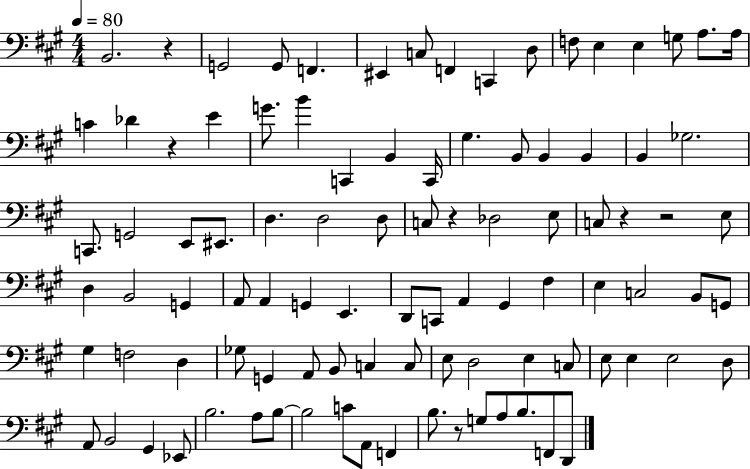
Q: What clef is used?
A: bass